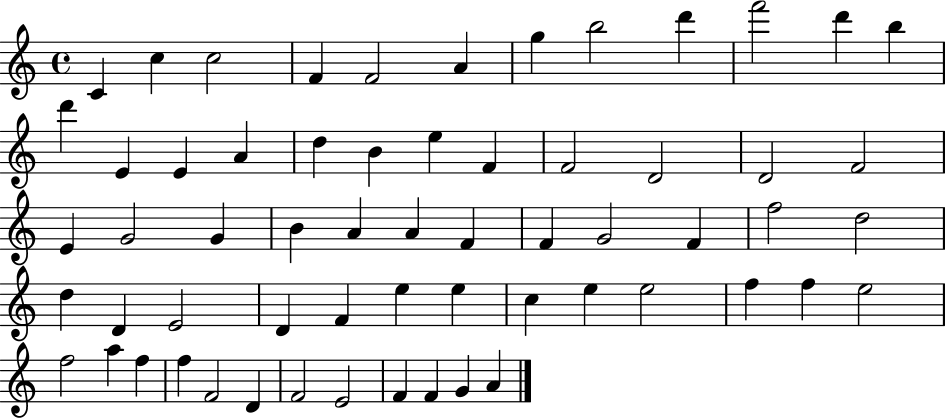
{
  \clef treble
  \time 4/4
  \defaultTimeSignature
  \key c \major
  c'4 c''4 c''2 | f'4 f'2 a'4 | g''4 b''2 d'''4 | f'''2 d'''4 b''4 | \break d'''4 e'4 e'4 a'4 | d''4 b'4 e''4 f'4 | f'2 d'2 | d'2 f'2 | \break e'4 g'2 g'4 | b'4 a'4 a'4 f'4 | f'4 g'2 f'4 | f''2 d''2 | \break d''4 d'4 e'2 | d'4 f'4 e''4 e''4 | c''4 e''4 e''2 | f''4 f''4 e''2 | \break f''2 a''4 f''4 | f''4 f'2 d'4 | f'2 e'2 | f'4 f'4 g'4 a'4 | \break \bar "|."
}